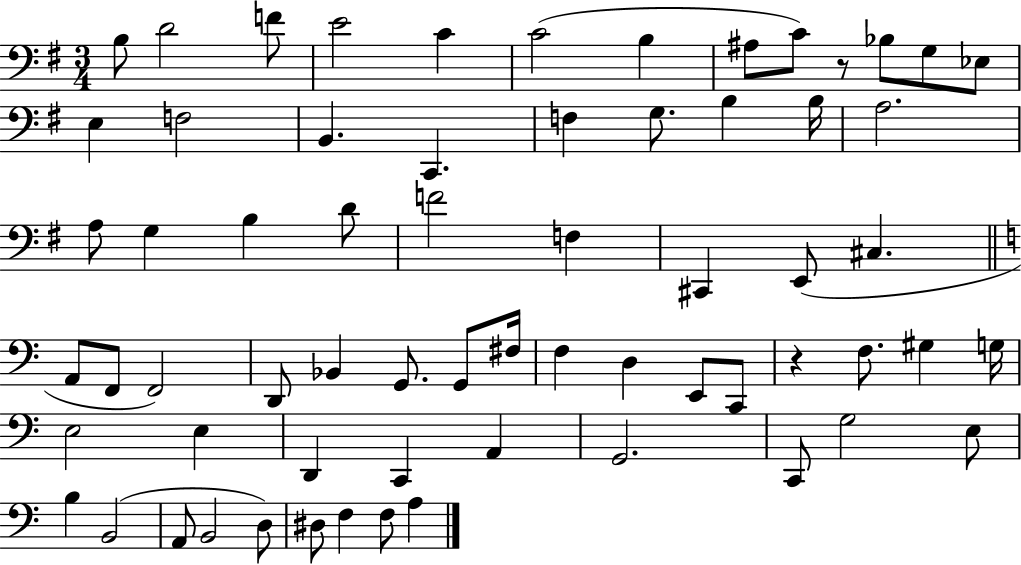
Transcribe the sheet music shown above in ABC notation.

X:1
T:
M:3/4
L:1/8
K:G clef=bass
B, D4 =F | E4 C2 | (C4 B,2 | ^A, C) z _B, G, _E, |
E,2 =F,4 | B,,3 C,,3 | =F,2 G,3/2 B,2 B,/2 | A,6 |
A, G,2 B,2 D | =F4 =F,2 | ^C,,2 (E,, ^C,3 ||
K:Am clef=bass
A,, F,, F,,4) | D,, _B,,2 G,,3/2 G,, ^F,/2 | F,2 D,2 E,, C,, | z2 F,3/2 ^G,2 =G,/2 |
E,4 E,2 | D,,2 C,,2 A,,2 | G,,6 | C,, G,4 E, |
B,2 (B,,4 | A,, B,,4 D,) | ^D, F,2 F, A,2 |]